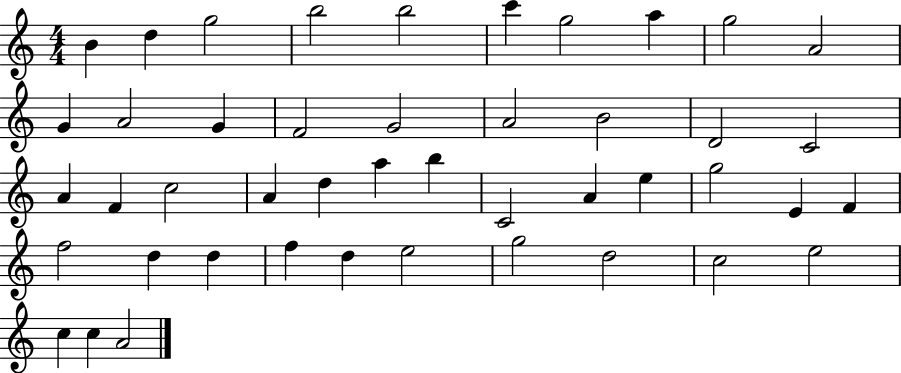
X:1
T:
M:4/4
L:1/8
K:C
B2 d2 g4 | b4 b4 | c'2 g4 a2 | g4 A4 |
G2 A4 G2 | F4 G4 | A4 B4 | D4 C4 |
A2 F2 c4 | A2 d2 a2 b2 | C4 A2 e2 | g4 E2 F2 |
f4 d2 d2 | f2 d2 e4 | g4 d4 | c4 e4 |
c2 c2 A4 |]